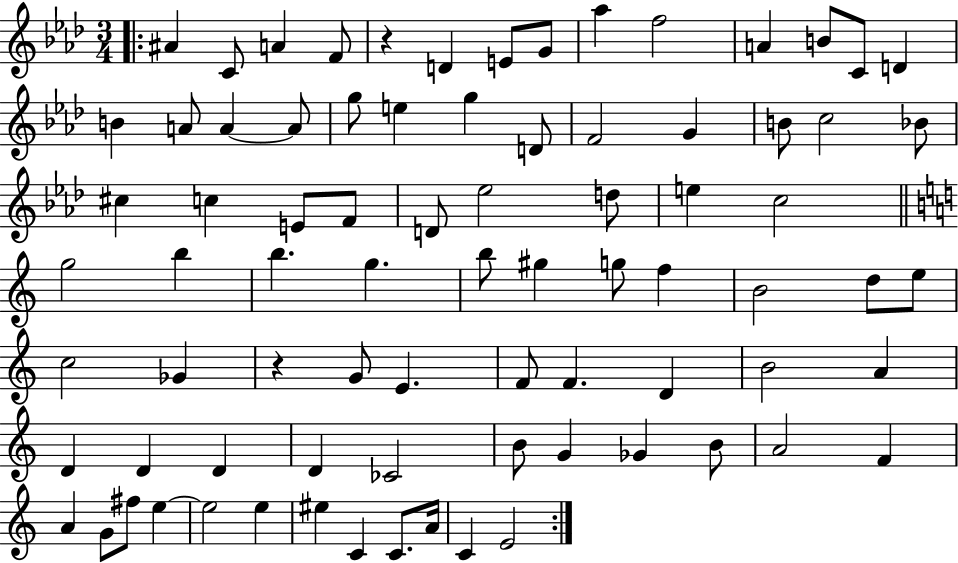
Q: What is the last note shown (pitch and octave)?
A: E4